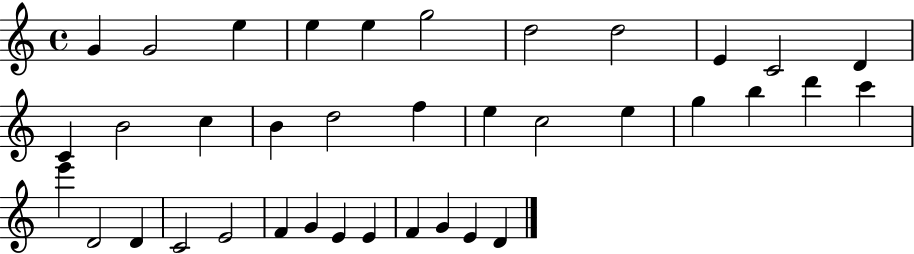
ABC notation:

X:1
T:
M:C
L:1/8
K:C
G2 G4 e2 | e2 e2 g4 | d4 d4 | E2 C4 D2 |
C2 B4 c2 | B2 d4 f2 | e2 c4 e2 | g2 b2 d'2 c'2 |
e'2 D4 D2 | C4 E4 | F2 G2 E2 E2 | F2 G2 E2 D2 |]